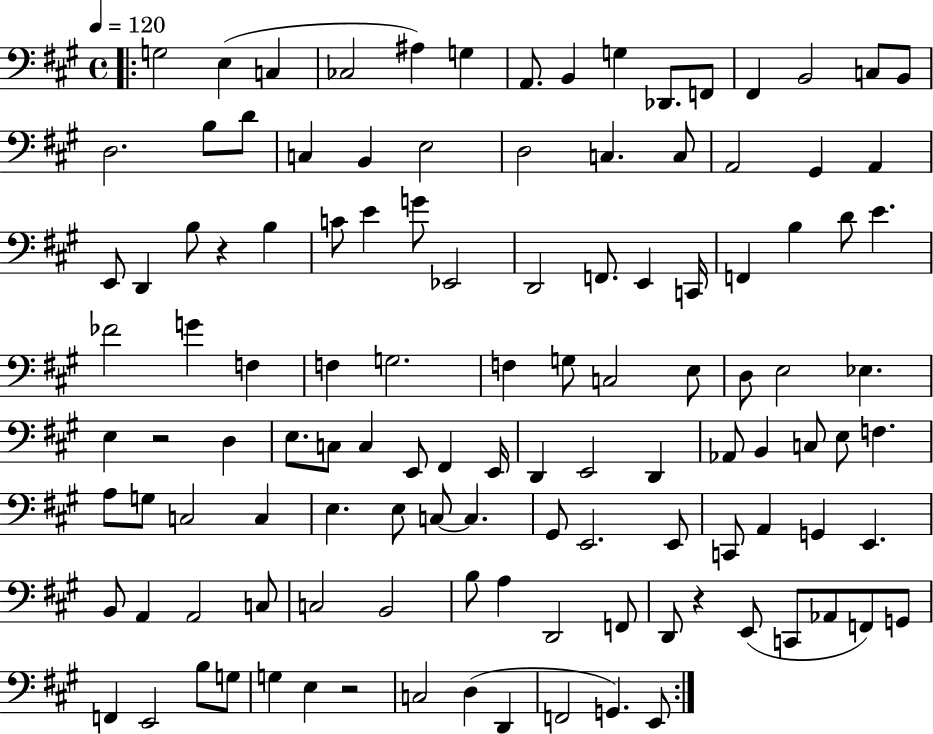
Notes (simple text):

G3/h E3/q C3/q Cb3/h A#3/q G3/q A2/e. B2/q G3/q Db2/e. F2/e F#2/q B2/h C3/e B2/e D3/h. B3/e D4/e C3/q B2/q E3/h D3/h C3/q. C3/e A2/h G#2/q A2/q E2/e D2/q B3/e R/q B3/q C4/e E4/q G4/e Eb2/h D2/h F2/e. E2/q C2/s F2/q B3/q D4/e E4/q. Fb4/h G4/q F3/q F3/q G3/h. F3/q G3/e C3/h E3/e D3/e E3/h Eb3/q. E3/q R/h D3/q E3/e. C3/e C3/q E2/e F#2/q E2/s D2/q E2/h D2/q Ab2/e B2/q C3/e E3/e F3/q. A3/e G3/e C3/h C3/q E3/q. E3/e C3/e C3/q. G#2/e E2/h. E2/e C2/e A2/q G2/q E2/q. B2/e A2/q A2/h C3/e C3/h B2/h B3/e A3/q D2/h F2/e D2/e R/q E2/e C2/e Ab2/e F2/e G2/e F2/q E2/h B3/e G3/e G3/q E3/q R/h C3/h D3/q D2/q F2/h G2/q. E2/e